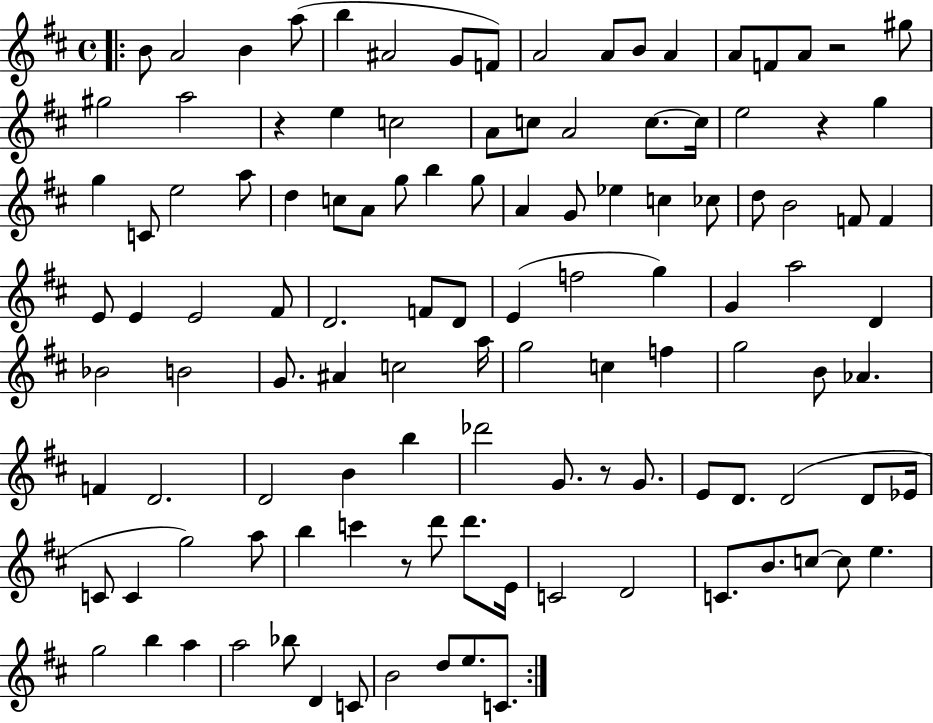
X:1
T:
M:C
L:1/8
K:D
|: B A4 B2 (a | b2 ^A4 G =F) | A4 A B A2 | A =F A z4 ^g |
^g4 a4 | z2 e2 =c4 | A =c A4 =c3/2- =c/2 | e4 z2 g2 |
g2 =C e4 a | d2 =c A g b2 g | A2 G _e2 =c2 _c | d B4 =F =F2 |
E E2 E4 F | D6 =F D | (E2 =f4 g2) | G2 a4 D2 |
_B4 =B4 | G3/2 ^A2 =c4 =a/2 | g4 =c2 =f2 | g4 B _A3 |
=F2 D6 | D4 B2 b2 | _d'4 G3/2 z G3/2 | E D3/2 (D4 D _E/2 |
=C =C2 g4) a | b2 =c'2 z d' d'3/2 E/2 | =C4 D4 | =C3/2 B3/2 =c- =c e3 |
g4 b2 a2 | a4 _b D2 =C | B4 d e3/2 =C3/2 :|